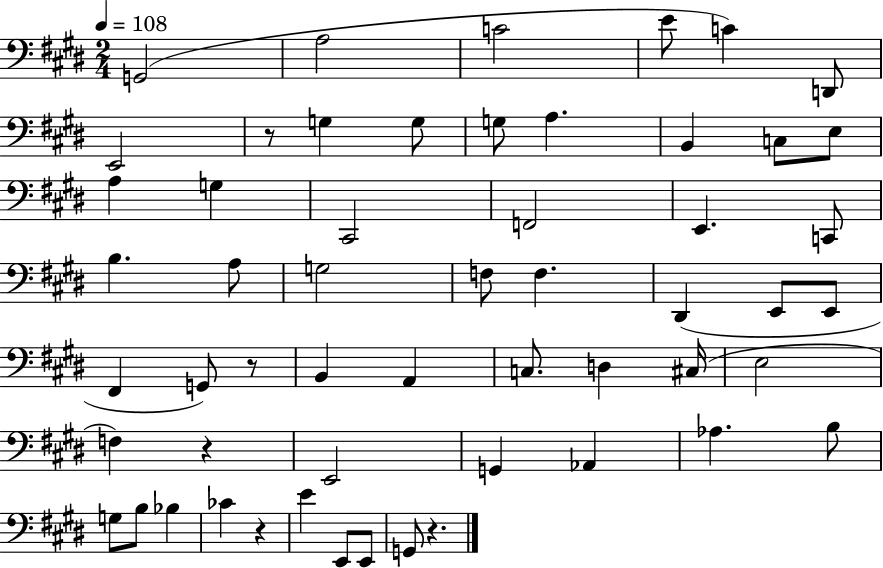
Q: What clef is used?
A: bass